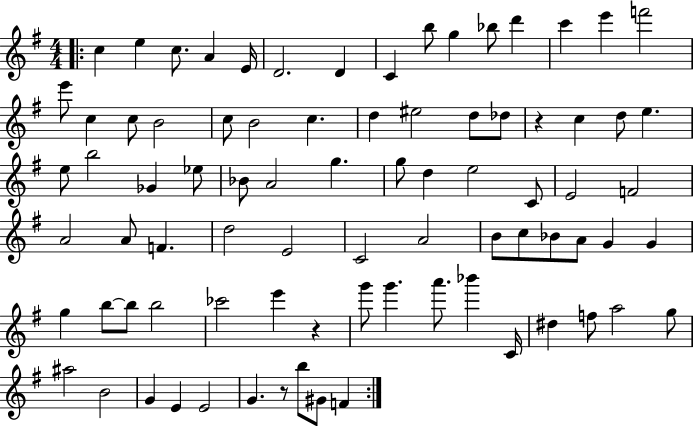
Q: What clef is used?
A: treble